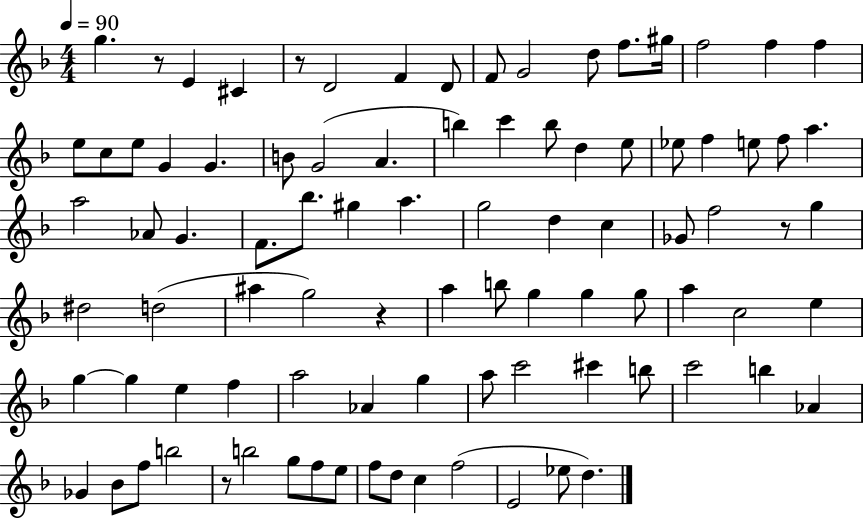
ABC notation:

X:1
T:
M:4/4
L:1/8
Q:1/4=90
K:F
g3 z E2 ^C2 | z D4 F2 D | F G4 d f3/2 ^g/2 | f4 f2 f2 |
e c e G2 G3 | =B (G4 A3 | =b2) c'2 =b d2 e | _e f2 =e f a3 |
a4 _A G3 | F3/2 b3/2 ^g2 a3 | g4 d2 c2 | _G f4 z =g2 |
^d4 (=d4 | ^a2 g4) z2 | a2 =b g2 g2 g | a2 c4 e2 |
g2- g2 e2 f2 | a4 _A2 g2 | a c'4 ^c'2 =b | c'4 =b2 _A2 |
_G2 B f =b4 | z =b4 g f e | f d c2 (f4 | E4 _e d3) |]